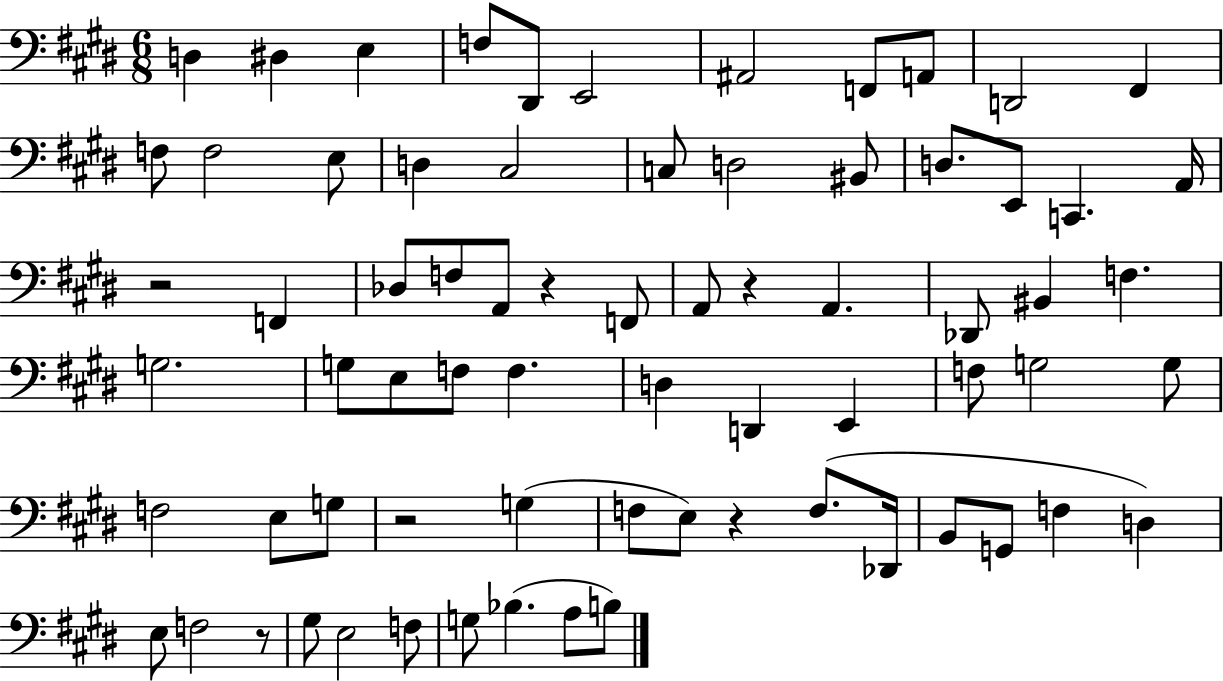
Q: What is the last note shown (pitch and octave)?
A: B3